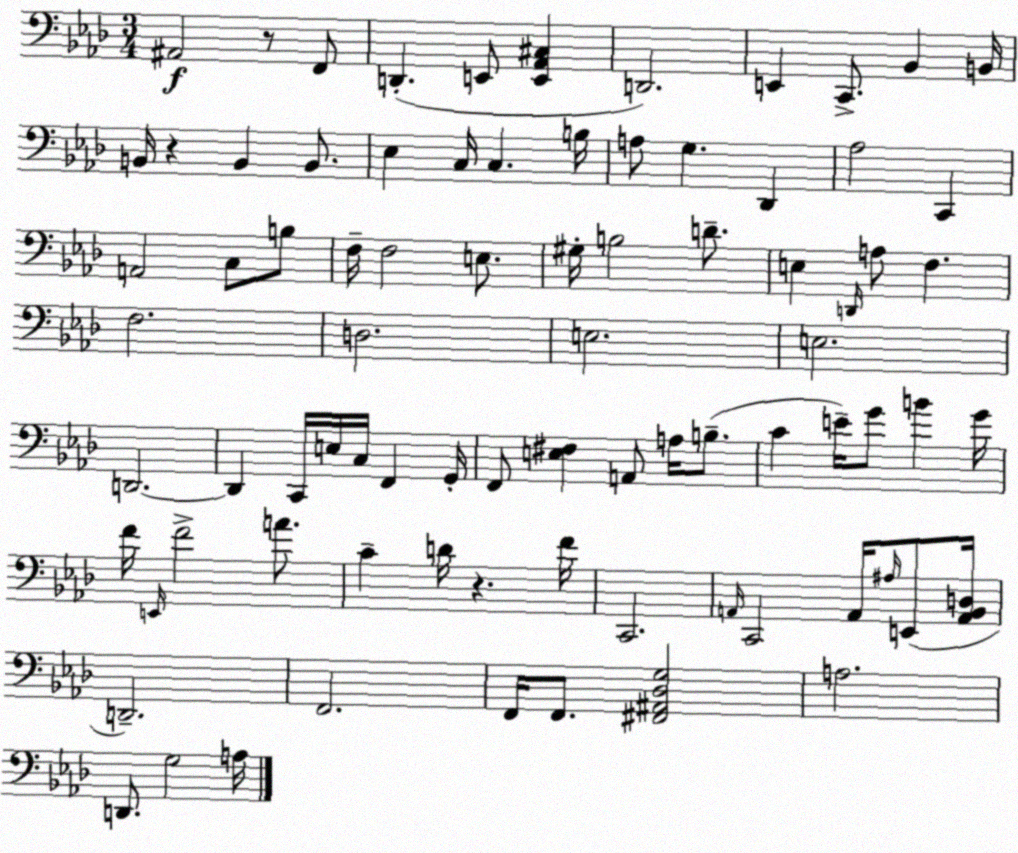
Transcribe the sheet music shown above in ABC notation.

X:1
T:
M:3/4
L:1/8
K:Ab clef=bass
!f!^A,,4 z F,, | (.=D,,3 =E,, [=E,,A,,^C,]2 | =D,,6) | =E,,2 !accent!C,,3/2 B,,2 =B,,/2 |
=B,,/2 z2 =B,,2 =B,,3/2 | E,2 C,/2 C,3 =B,/2 | =A, G,3 D,,2 | A,4 C,,2 |
=A,,4 C, =B, | !tenuto!F,/2 F,4 =E,3/2 | .^G,/2 =B,4 !tenuto!=D3/2 | =E,2 {=D,,/2} =A, F,3 |
F,6 | =D,6 | =E,6 | =E,6 |
=D,,6- | =D,,2 C,,/2 =E,/2 C,/2 F,,2 .G,,/2 | F,, [=E,^F,]2 =A,, =A,/2 (!tenuto!=B,3/2 | C2 !tenuto!=E/2) G =B2 G/2 |
F/2 {=E,,/2} !accent!F4 =A3/2 | !tenuto!C2 =D/2 z3 F/2 | C,,6 | {=A,,/2} C,,4 =A,,/2 {^A,/2} (=E,, [=A,,B,,=D,]/2 |
!tenuto!=D,,6) | F,,6 | F,,/2 F,,3/2 [^F,,^A,,D,G,]4 | =A,6 |
=D,,3/2 G,4 =A,/2 |]